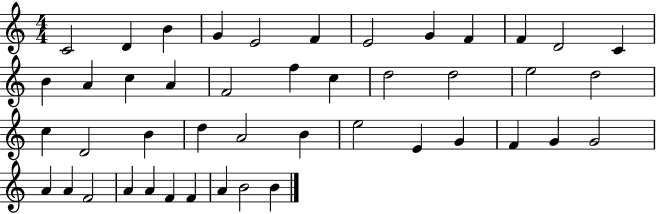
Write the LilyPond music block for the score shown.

{
  \clef treble
  \numericTimeSignature
  \time 4/4
  \key c \major
  c'2 d'4 b'4 | g'4 e'2 f'4 | e'2 g'4 f'4 | f'4 d'2 c'4 | \break b'4 a'4 c''4 a'4 | f'2 f''4 c''4 | d''2 d''2 | e''2 d''2 | \break c''4 d'2 b'4 | d''4 a'2 b'4 | e''2 e'4 g'4 | f'4 g'4 g'2 | \break a'4 a'4 f'2 | a'4 a'4 f'4 f'4 | a'4 b'2 b'4 | \bar "|."
}